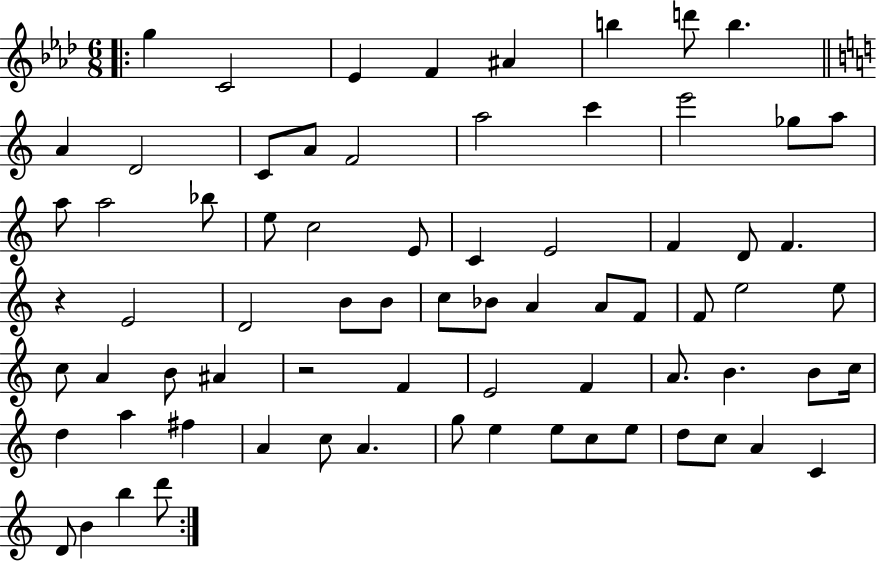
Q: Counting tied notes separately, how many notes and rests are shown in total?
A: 73